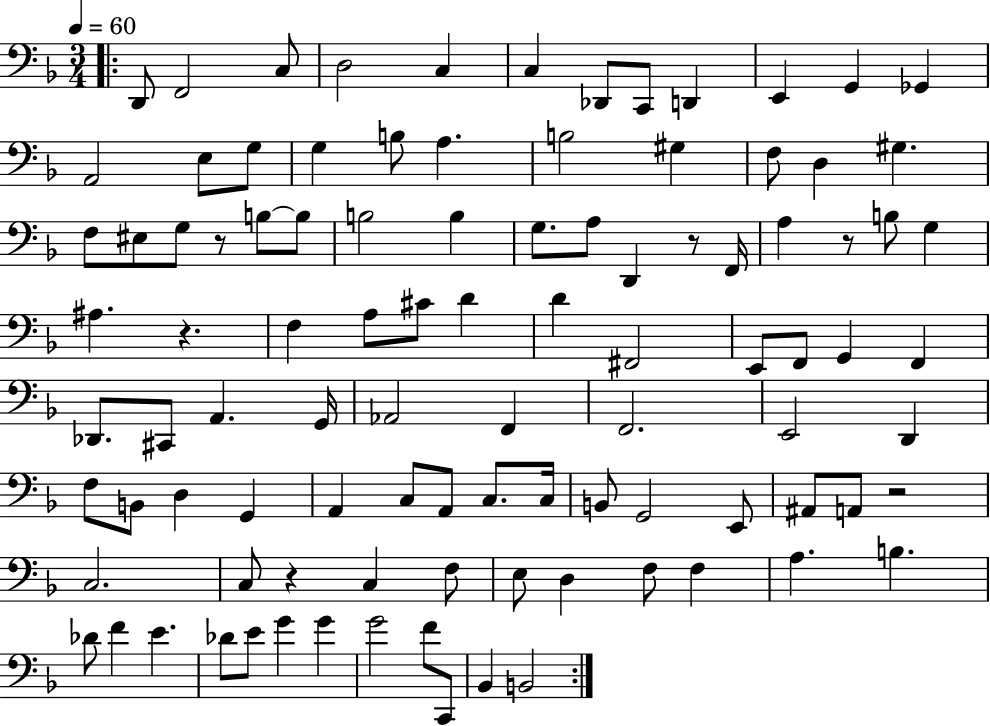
X:1
T:
M:3/4
L:1/8
Q:1/4=60
K:F clef=bass
|: D,, F,,4 C, | D,4 C,2 | C,2 _D,, C,, =D,,2 | E,,2 G,,2 _G,,2 |
A,,4 E, G, | G,2 =B, A,3 | =B,4 ^G,2 | F, D,2 ^G,3 |
F, ^E, G, z =B,- =B, | =B,4 =B,2 | G,3/2 A, D,,2 z F,,/2 | A,2 z =B, G,2 |
^A,3 z3 | F,2 A, ^C D2 | D2 ^F,,4 | E,, F,, G,,2 F,,2 |
_D,,3/2 ^C,, A,,3 G,,/2 | _A,,4 F,,2 | F,,6 | E,,4 D,,2 |
F, =B,, D,2 G,,2 | A,,2 C, A,, C,3/2 C,/2 | =B,, G,,4 E,, | ^A,, =A,, z4 |
C,6 | C, z2 C,2 F, | E, D,2 F, F,2 | A,3 =B,3 |
_D F2 E3 | _D E G2 G2 | G4 F C,, | B,,2 =B,,4 :|